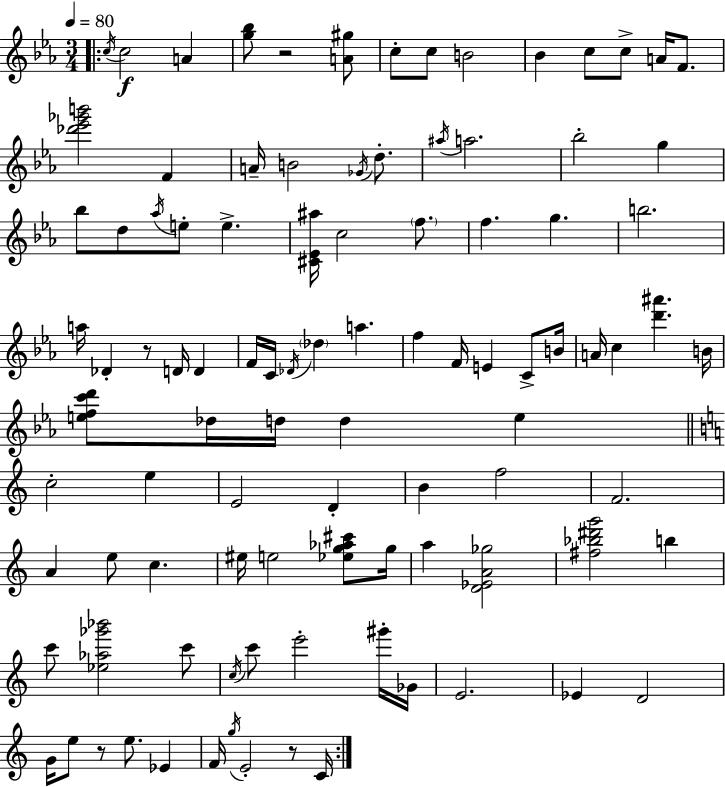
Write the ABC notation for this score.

X:1
T:
M:3/4
L:1/8
Q:1/4=80
K:Eb
|: {/c/2} !f!c4 =A2 | [gb] z4 [=A^g] | .c c =B4 | B2 c !accent!c =A/2 F3/2 |
[_d'e'_g'=b']4 F2 | !tenuto!=A/2 =B4 {/_G/2} .d3/2 | {/^a/2} =a6 | .b4 g2 |
b d {/a/2} .=e !accent!=e3 | [^CE^a]/2 =c4 f3/2 | f3 g3 | =b6 |
=a/2 ._D2 z =D/2 =D2 | F/2 C/2 {/_D/2} _d2 =a3 | f2 F/2 =E2 !accent!C =B/2 | =A/2 c2 [d'^a']3 =B/2 |
[=efc'd'] _d/2 =d/2 =d2 =e2 ||
K:Am
.c4 e2 | E4 .D2 | B2 f4 | F6 |
A2 e c3 | ^e/2 =e4 [_eg_a^c'] g/2 | a2 [D_EA_g]4 | [^f_b^d'g']4 =b2 |
c' [_e_a_g'_b']4 c' | {/c/2} c' .e'4 .^g'/2 _G/2 | E6 | _E2 D4 |
G/2 e z e3/2 _E2 | F/2 {/g/2} .E4 z C/2 :|